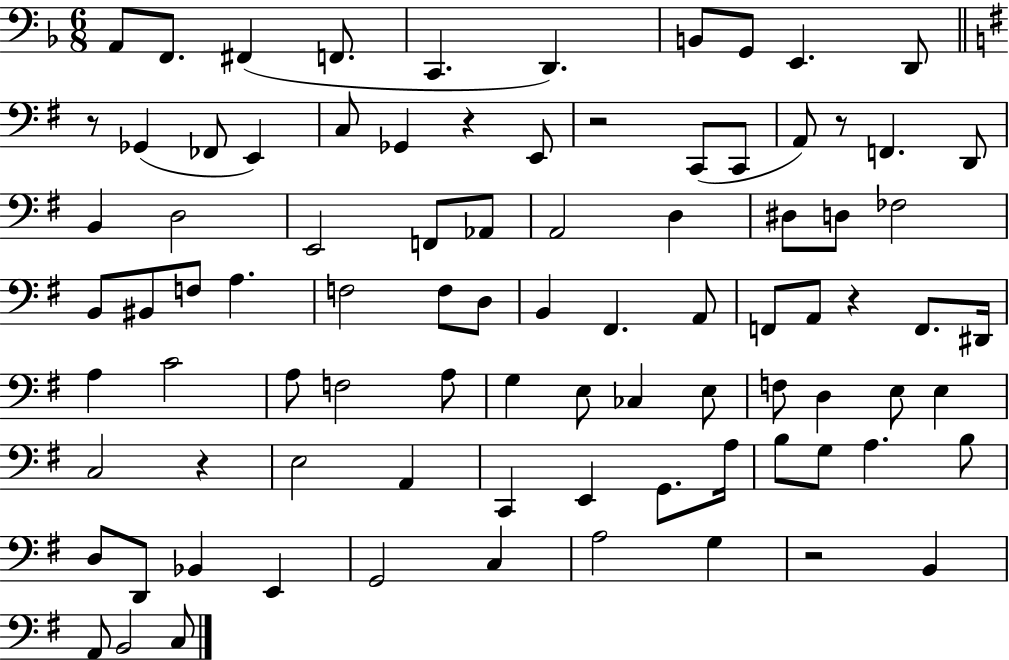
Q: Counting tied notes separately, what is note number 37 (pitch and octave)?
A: F3